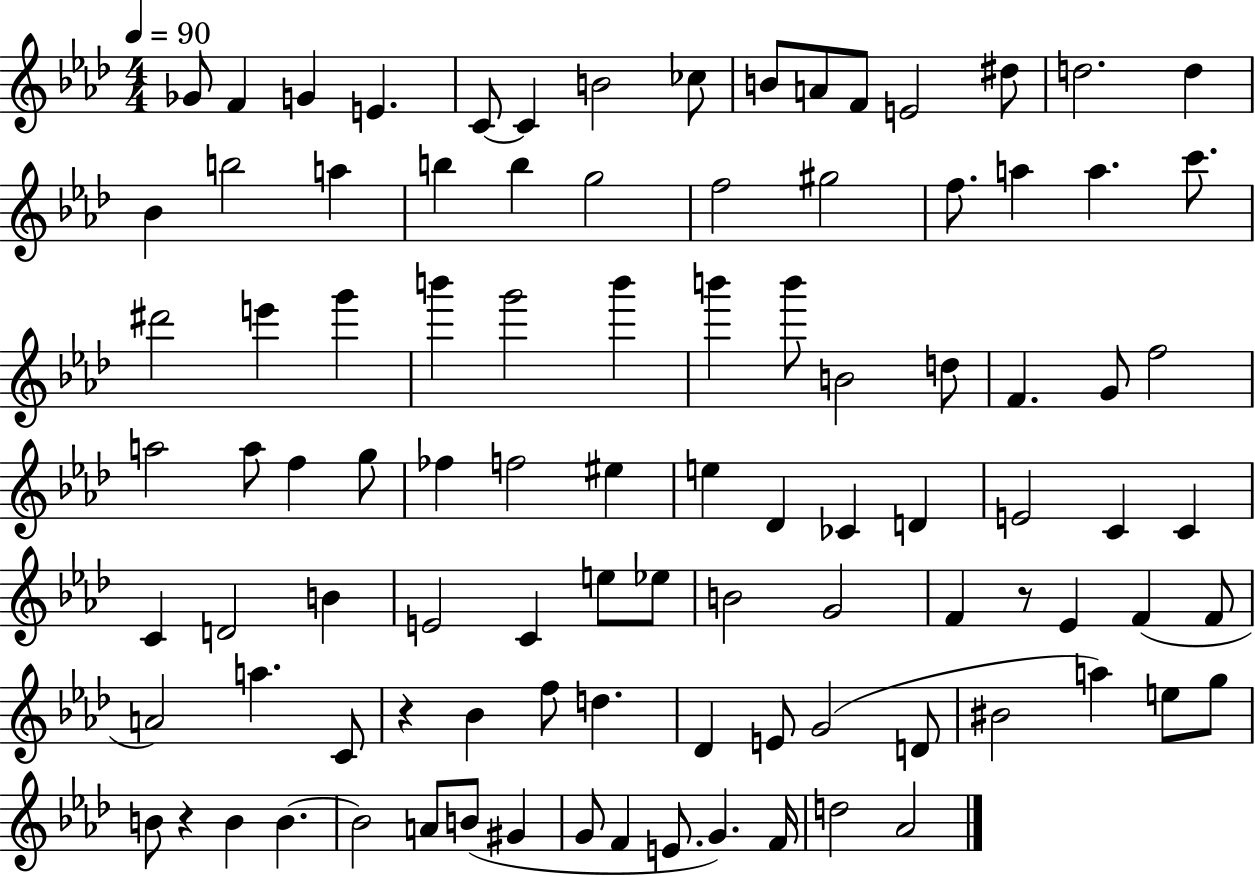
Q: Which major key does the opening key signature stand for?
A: Ab major